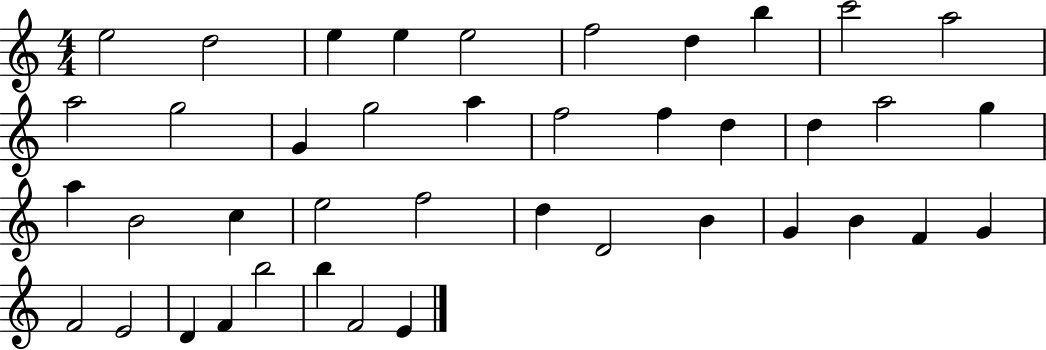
{
  \clef treble
  \numericTimeSignature
  \time 4/4
  \key c \major
  e''2 d''2 | e''4 e''4 e''2 | f''2 d''4 b''4 | c'''2 a''2 | \break a''2 g''2 | g'4 g''2 a''4 | f''2 f''4 d''4 | d''4 a''2 g''4 | \break a''4 b'2 c''4 | e''2 f''2 | d''4 d'2 b'4 | g'4 b'4 f'4 g'4 | \break f'2 e'2 | d'4 f'4 b''2 | b''4 f'2 e'4 | \bar "|."
}